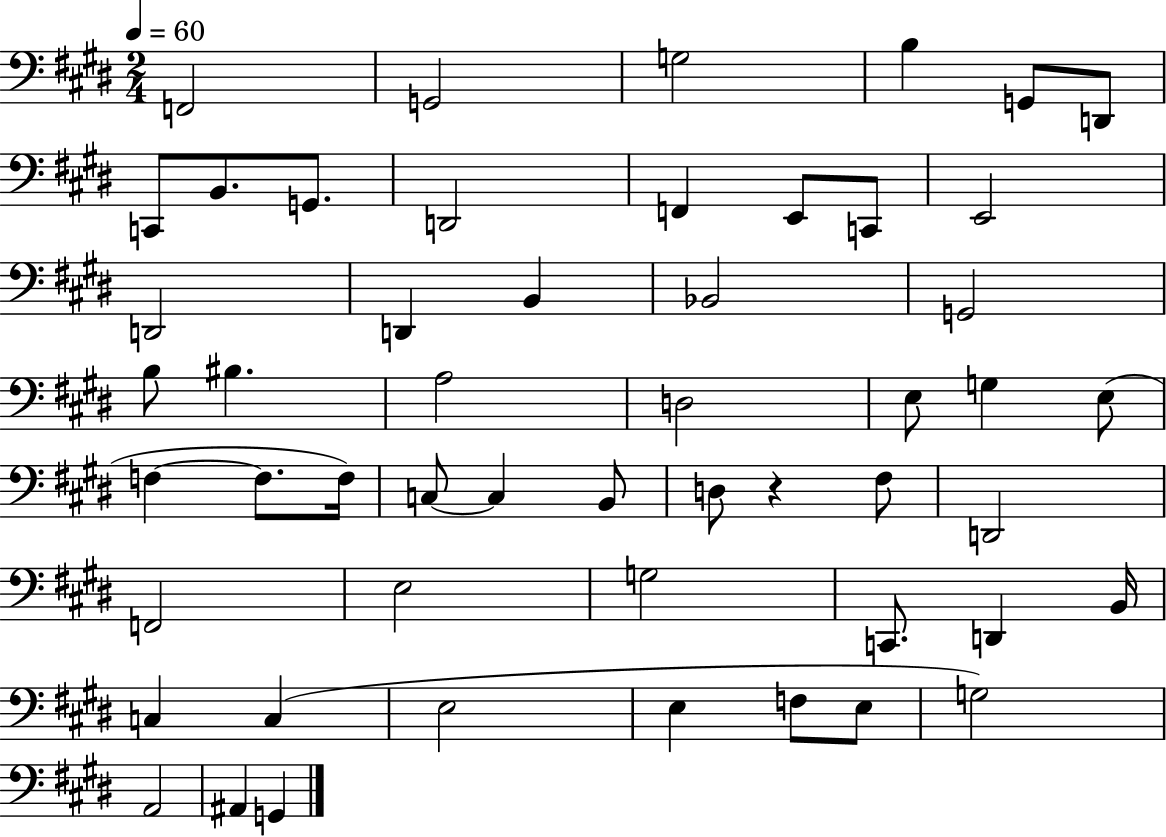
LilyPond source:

{
  \clef bass
  \numericTimeSignature
  \time 2/4
  \key e \major
  \tempo 4 = 60
  f,2 | g,2 | g2 | b4 g,8 d,8 | \break c,8 b,8. g,8. | d,2 | f,4 e,8 c,8 | e,2 | \break d,2 | d,4 b,4 | bes,2 | g,2 | \break b8 bis4. | a2 | d2 | e8 g4 e8( | \break f4~ f8. f16) | c8~ c4 b,8 | d8 r4 fis8 | d,2 | \break f,2 | e2 | g2 | c,8. d,4 b,16 | \break c4 c4( | e2 | e4 f8 e8 | g2) | \break a,2 | ais,4 g,4 | \bar "|."
}